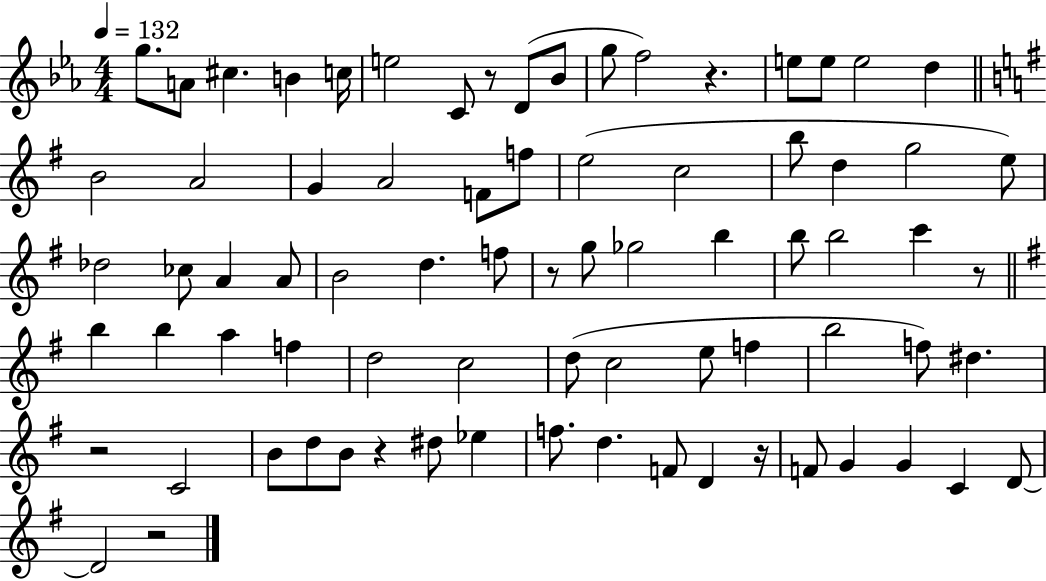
{
  \clef treble
  \numericTimeSignature
  \time 4/4
  \key ees \major
  \tempo 4 = 132
  g''8. a'8 cis''4. b'4 c''16 | e''2 c'8 r8 d'8( bes'8 | g''8 f''2) r4. | e''8 e''8 e''2 d''4 | \break \bar "||" \break \key g \major b'2 a'2 | g'4 a'2 f'8 f''8 | e''2( c''2 | b''8 d''4 g''2 e''8) | \break des''2 ces''8 a'4 a'8 | b'2 d''4. f''8 | r8 g''8 ges''2 b''4 | b''8 b''2 c'''4 r8 | \break \bar "||" \break \key g \major b''4 b''4 a''4 f''4 | d''2 c''2 | d''8( c''2 e''8 f''4 | b''2 f''8) dis''4. | \break r2 c'2 | b'8 d''8 b'8 r4 dis''8 ees''4 | f''8. d''4. f'8 d'4 r16 | f'8 g'4 g'4 c'4 d'8~ | \break d'2 r2 | \bar "|."
}